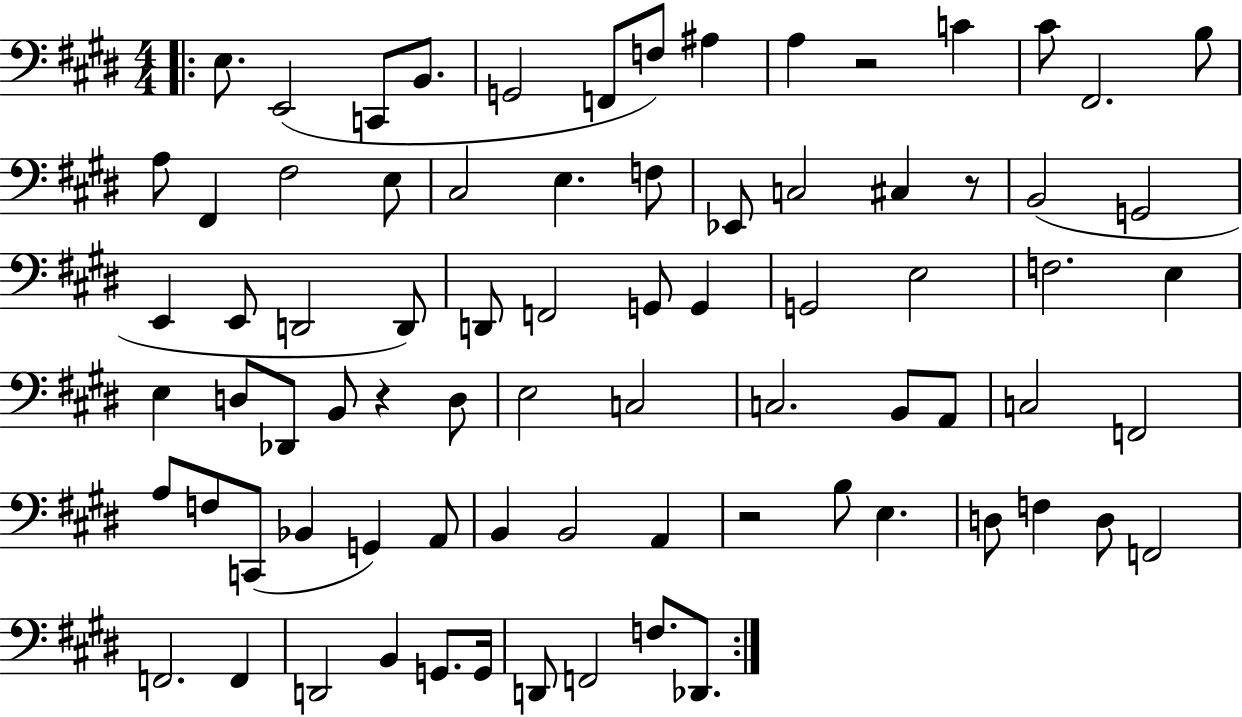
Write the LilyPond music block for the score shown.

{
  \clef bass
  \numericTimeSignature
  \time 4/4
  \key e \major
  \repeat volta 2 { \bar ".|:" e8. e,2( c,8 b,8. | g,2 f,8 f8) ais4 | a4 r2 c'4 | cis'8 fis,2. b8 | \break a8 fis,4 fis2 e8 | cis2 e4. f8 | ees,8 c2 cis4 r8 | b,2( g,2 | \break e,4 e,8 d,2 d,8) | d,8 f,2 g,8 g,4 | g,2 e2 | f2. e4 | \break e4 d8 des,8 b,8 r4 d8 | e2 c2 | c2. b,8 a,8 | c2 f,2 | \break a8 f8 c,8( bes,4 g,4) a,8 | b,4 b,2 a,4 | r2 b8 e4. | d8 f4 d8 f,2 | \break f,2. f,4 | d,2 b,4 g,8. g,16 | d,8 f,2 f8. des,8. | }
}